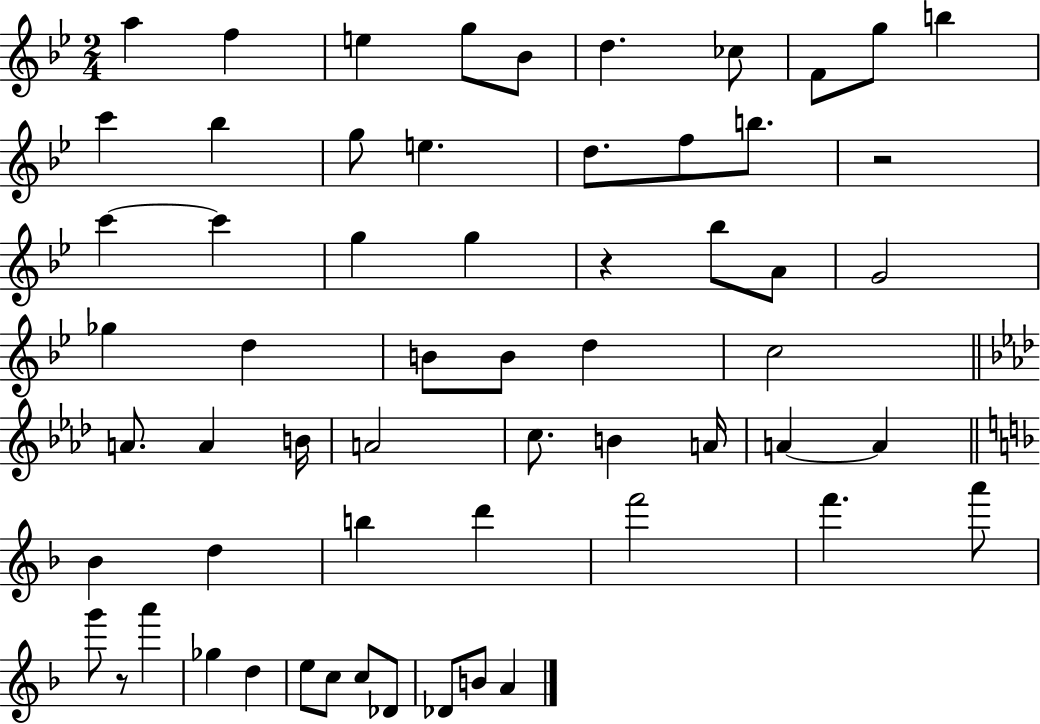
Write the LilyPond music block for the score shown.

{
  \clef treble
  \numericTimeSignature
  \time 2/4
  \key bes \major
  a''4 f''4 | e''4 g''8 bes'8 | d''4. ces''8 | f'8 g''8 b''4 | \break c'''4 bes''4 | g''8 e''4. | d''8. f''8 b''8. | r2 | \break c'''4~ c'''4 | g''4 g''4 | r4 bes''8 a'8 | g'2 | \break ges''4 d''4 | b'8 b'8 d''4 | c''2 | \bar "||" \break \key f \minor a'8. a'4 b'16 | a'2 | c''8. b'4 a'16 | a'4~ a'4 | \break \bar "||" \break \key d \minor bes'4 d''4 | b''4 d'''4 | f'''2 | f'''4. a'''8 | \break g'''8 r8 a'''4 | ges''4 d''4 | e''8 c''8 c''8 des'8 | des'8 b'8 a'4 | \break \bar "|."
}